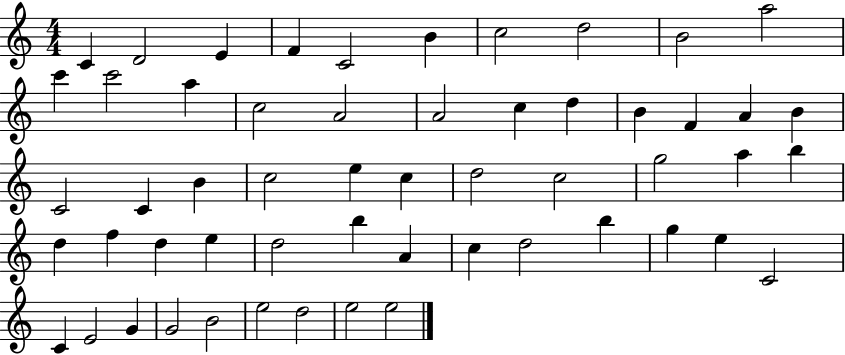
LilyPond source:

{
  \clef treble
  \numericTimeSignature
  \time 4/4
  \key c \major
  c'4 d'2 e'4 | f'4 c'2 b'4 | c''2 d''2 | b'2 a''2 | \break c'''4 c'''2 a''4 | c''2 a'2 | a'2 c''4 d''4 | b'4 f'4 a'4 b'4 | \break c'2 c'4 b'4 | c''2 e''4 c''4 | d''2 c''2 | g''2 a''4 b''4 | \break d''4 f''4 d''4 e''4 | d''2 b''4 a'4 | c''4 d''2 b''4 | g''4 e''4 c'2 | \break c'4 e'2 g'4 | g'2 b'2 | e''2 d''2 | e''2 e''2 | \break \bar "|."
}